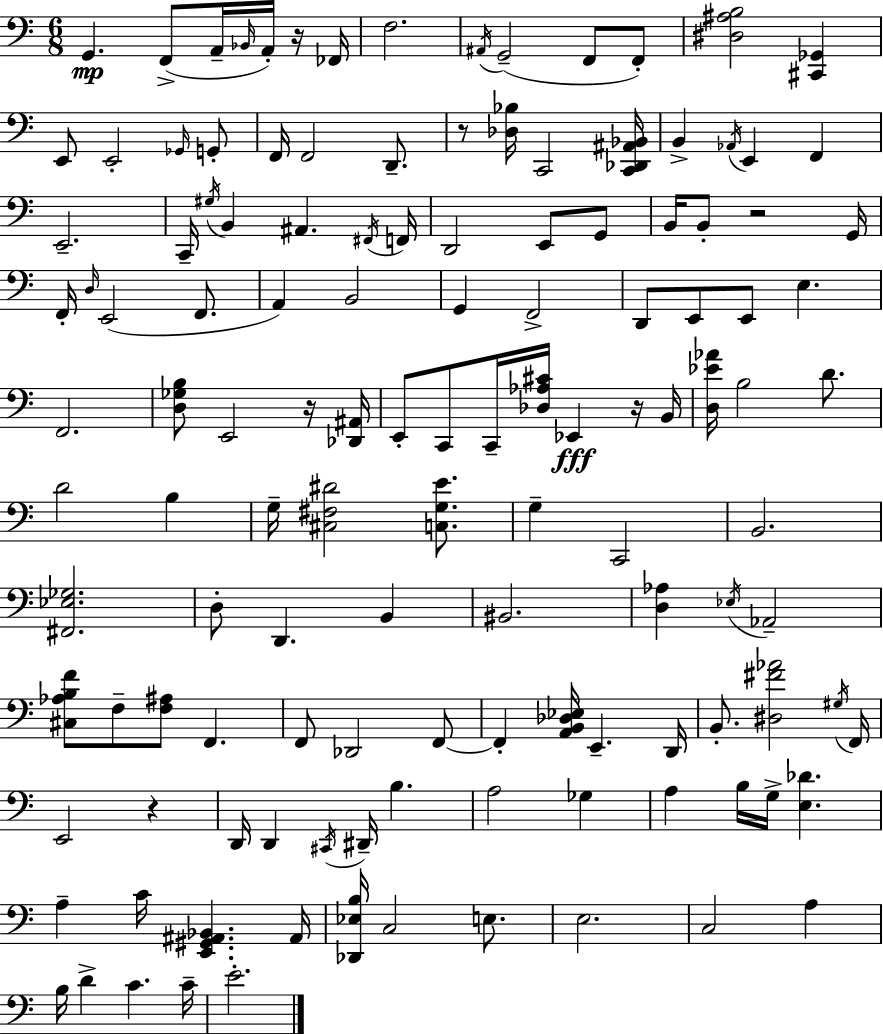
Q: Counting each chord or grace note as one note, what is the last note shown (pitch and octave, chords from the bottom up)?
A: E4